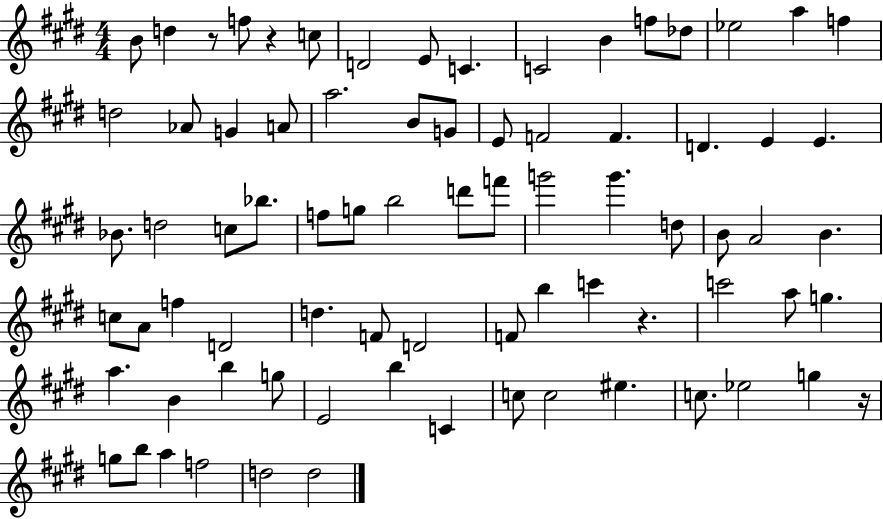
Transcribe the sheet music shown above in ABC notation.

X:1
T:
M:4/4
L:1/8
K:E
B =d2 z =f z2 =c | =D4 E =C3 | =C4 B2 =f _d | _e4 a2 =f2 |
=d4 _A =G2 =A | a6 B =G | E =F4 =F3 | =D3 E2 E3 |
_B3/2 =d4 =c _b3/2 | =f =g b4 =d' =f' | =g'4 =g'3 =d | B A4 B3 |
=c A =f2 =D4 | =d3 =F =D4 | =F b2 =c'2 z3 | =c'4 a =g3 |
a3 B2 b2 =g | E4 b2 =C2 | =c =c4 ^e3 | =c3/2 _e4 =g2 z/2 |
=g b a2 =f4 | =d4 =d4 |]